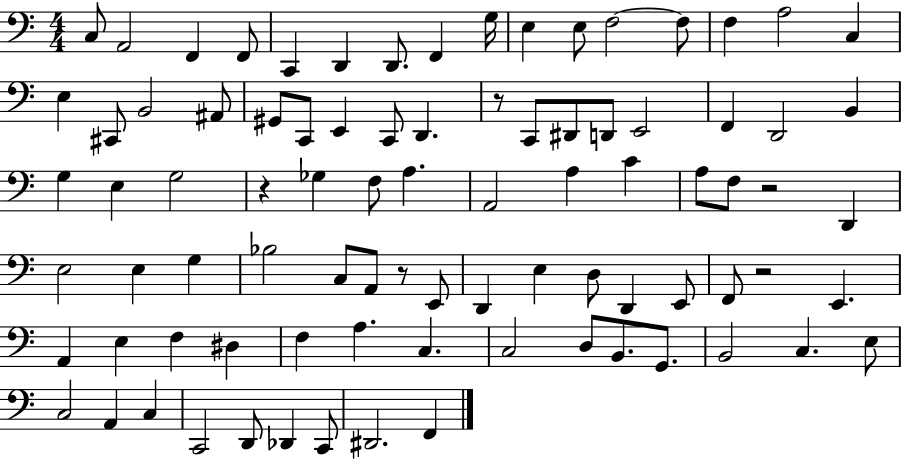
{
  \clef bass
  \numericTimeSignature
  \time 4/4
  \key c \major
  c8 a,2 f,4 f,8 | c,4 d,4 d,8. f,4 g16 | e4 e8 f2~ f8 | f4 a2 c4 | \break e4 cis,8 b,2 ais,8 | gis,8 c,8 e,4 c,8 d,4. | r8 c,8 dis,8 d,8 e,2 | f,4 d,2 b,4 | \break g4 e4 g2 | r4 ges4 f8 a4. | a,2 a4 c'4 | a8 f8 r2 d,4 | \break e2 e4 g4 | bes2 c8 a,8 r8 e,8 | d,4 e4 d8 d,4 e,8 | f,8 r2 e,4. | \break a,4 e4 f4 dis4 | f4 a4. c4. | c2 d8 b,8. g,8. | b,2 c4. e8 | \break c2 a,4 c4 | c,2 d,8 des,4 c,8 | dis,2. f,4 | \bar "|."
}